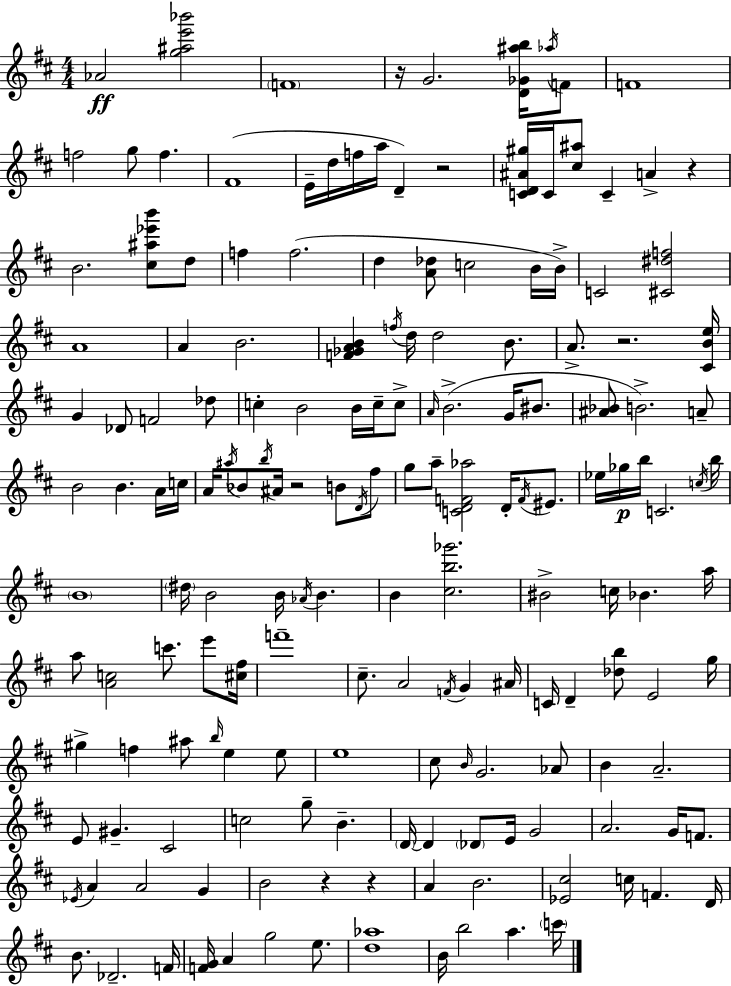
Ab4/h [G5,A#5,E6,Bb6]/h F4/w R/s G4/h. [D4,Gb4,A#5,B5]/s {Ab5/s} F4/e F4/w F5/h G5/e F5/q. F#4/w E4/s D5/s F5/s A5/s D4/q R/h [C4,D4,A#4,G#5]/s C4/s [C#5,A#5]/e C4/q A4/q R/q B4/h. [C#5,A#5,Eb6,B6]/e D5/e F5/q F5/h. D5/q [A4,Db5]/e C5/h B4/s B4/s C4/h [C#4,D#5,F5]/h A4/w A4/q B4/h. [F4,Gb4,A4,B4]/q {F5/s} D5/s D5/h B4/e. A4/e. R/h. [C#4,B4,E5]/s G4/q Db4/e F4/h Db5/e C5/q B4/h B4/s C5/s C5/e {A4/s} B4/h. G4/s B#4/e. [A#4,Bb4]/e B4/h. A4/e B4/h B4/q. A4/s C5/s A4/s {A#5/s} Bb4/e {B5/s} A#4/s R/h B4/e {D4/s} F#5/e G5/e A5/e [C4,D4,F4,Ab5]/h D4/s {F4/s} E#4/e. Eb5/s Gb5/s B5/s C4/h. {C5/s} B5/s B4/w D#5/s B4/h B4/s {Ab4/s} B4/q. B4/q [C#5,B5,Gb6]/h. B#4/h C5/s Bb4/q. A5/s A5/e [A4,C5]/h C6/e. E6/e [C#5,F#5]/s F6/w C#5/e. A4/h {F4/s} G4/q A#4/s C4/s D4/q [Db5,B5]/e E4/h G5/s G#5/q F5/q A#5/e {B5/s} E5/q E5/e E5/w C#5/e {B4/s} G4/h. Ab4/e B4/q A4/h. E4/e G#4/q. C#4/h C5/h G5/e B4/q. D4/s D4/q Db4/e E4/s G4/h A4/h. G4/s F4/e. {Eb4/s} A4/q A4/h G4/q B4/h R/q R/q A4/q B4/h. [Eb4,C#5]/h C5/s F4/q. D4/s B4/e. Db4/h. F4/s [F4,G4]/s A4/q G5/h E5/e. [D5,Ab5]/w B4/s B5/h A5/q. C6/s